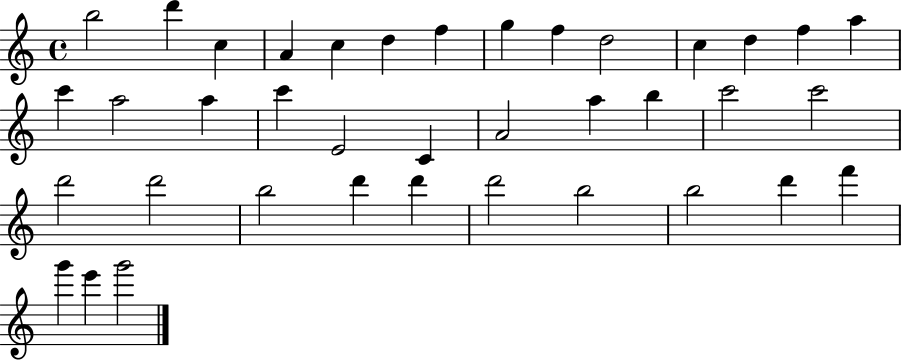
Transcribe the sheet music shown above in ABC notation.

X:1
T:
M:C
L:1/8
K:C
b4 d'2 c2 | A2 c2 d2 f2 | g2 f2 d4 | c2 d2 f2 a2 |
c'2 a4 a2 | c'2 E4 C2 | A4 a2 b2 | c'4 c'4 |
d'4 d'4 | b4 d'2 d'2 | d'4 b4 | b4 d'2 f'2 |
g'2 e'2 g'4 |]